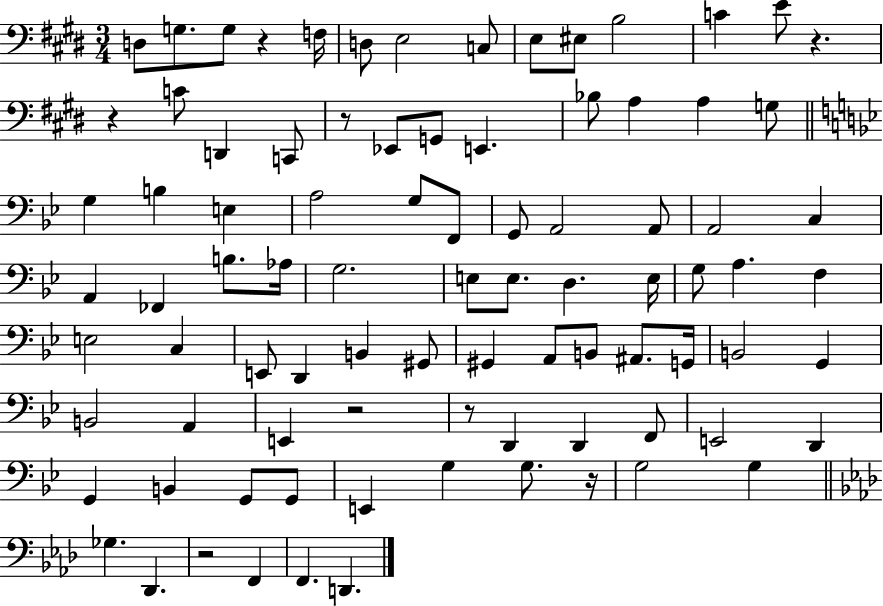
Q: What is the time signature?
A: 3/4